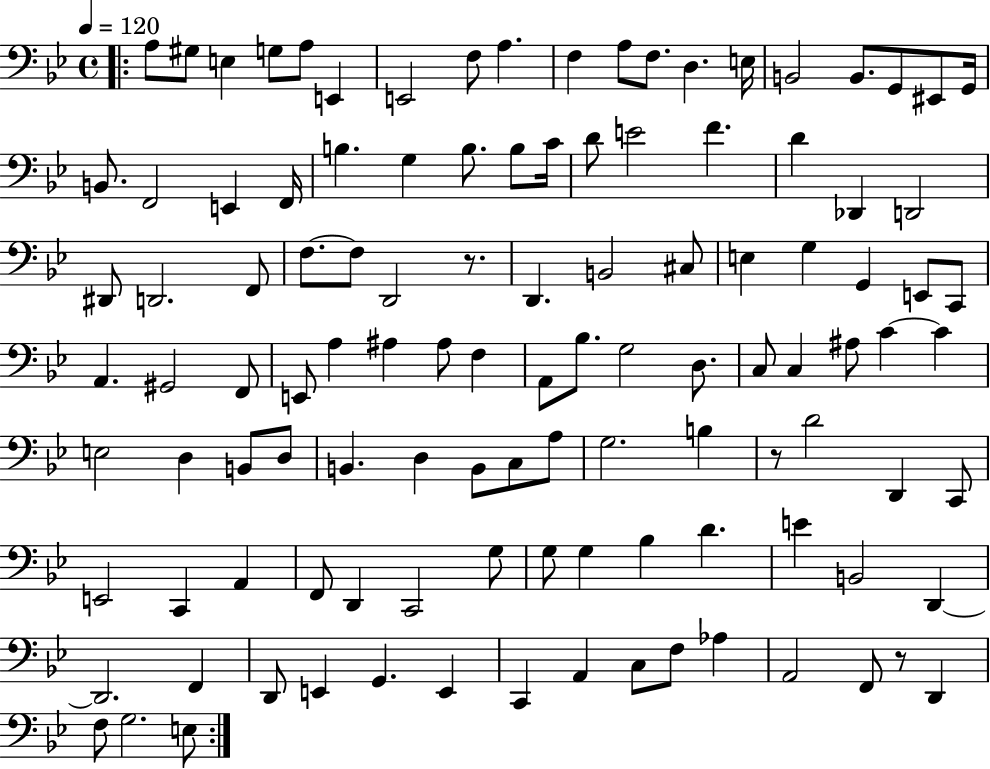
A3/e G#3/e E3/q G3/e A3/e E2/q E2/h F3/e A3/q. F3/q A3/e F3/e. D3/q. E3/s B2/h B2/e. G2/e E#2/e G2/s B2/e. F2/h E2/q F2/s B3/q. G3/q B3/e. B3/e C4/s D4/e E4/h F4/q. D4/q Db2/q D2/h D#2/e D2/h. F2/e F3/e. F3/e D2/h R/e. D2/q. B2/h C#3/e E3/q G3/q G2/q E2/e C2/e A2/q. G#2/h F2/e E2/e A3/q A#3/q A#3/e F3/q A2/e Bb3/e. G3/h D3/e. C3/e C3/q A#3/e C4/q C4/q E3/h D3/q B2/e D3/e B2/q. D3/q B2/e C3/e A3/e G3/h. B3/q R/e D4/h D2/q C2/e E2/h C2/q A2/q F2/e D2/q C2/h G3/e G3/e G3/q Bb3/q D4/q. E4/q B2/h D2/q D2/h. F2/q D2/e E2/q G2/q. E2/q C2/q A2/q C3/e F3/e Ab3/q A2/h F2/e R/e D2/q F3/e G3/h. E3/e